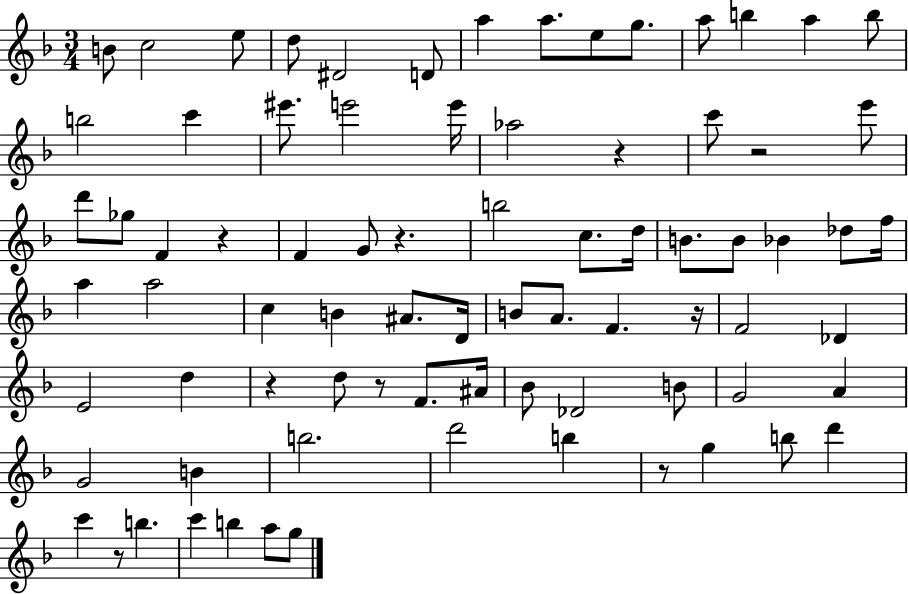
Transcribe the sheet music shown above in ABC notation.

X:1
T:
M:3/4
L:1/8
K:F
=B c4 e | d ^D4 =D | a2 a3/2 e g3/2 | a =b2 a2 =b |
=b4 c'2 | ^e'3/2 =e'4 =e'/2 | _a4 z2 | c' z4 e' |
d' _g F2 z2 | F2 G z3 | =b4 c3/2 d/2 | =B3/2 =B _B2 _d f/2 |
a2 a4 | c2 =B2 ^A3/2 D/2 | =B A3/2 F3 z/2 | F4 _D2 |
E4 d2 | z2 d z F3/2 ^A/2 | B _D4 =B | G4 A2 |
G4 =B2 | =b6 | d'4 =b2 | z g2 =b d'2 |
c'2 z =b3 | c'2 =b2 a g |]